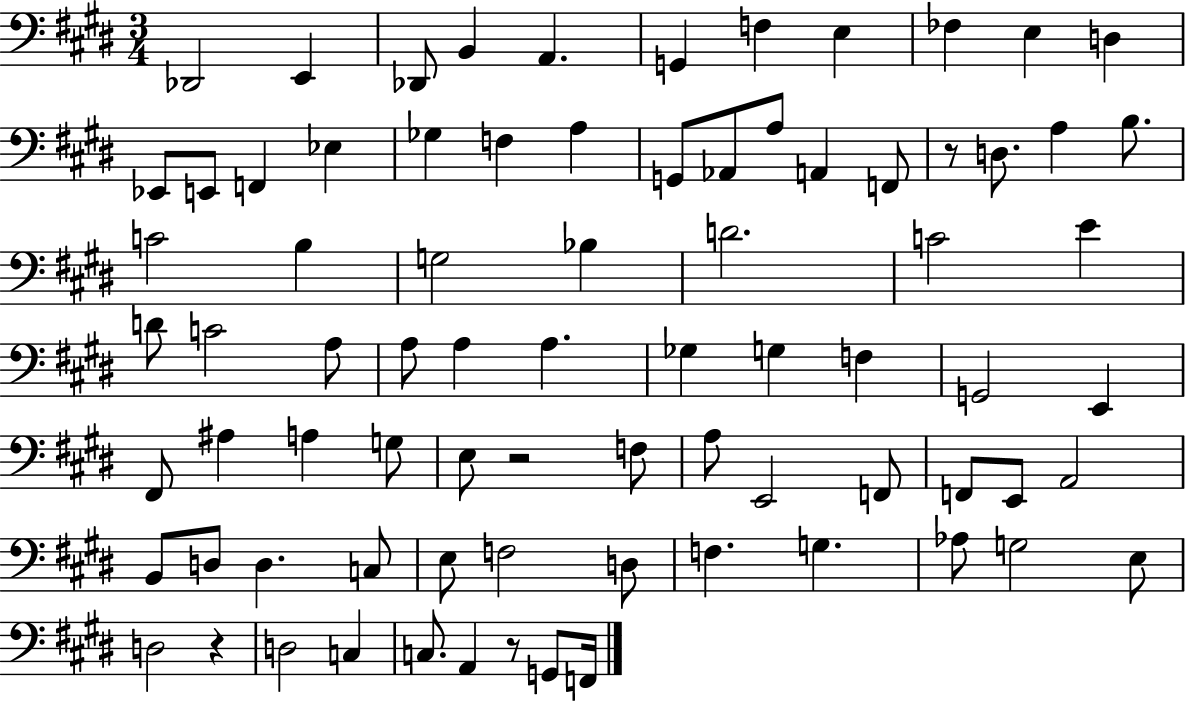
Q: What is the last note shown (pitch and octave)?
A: F2